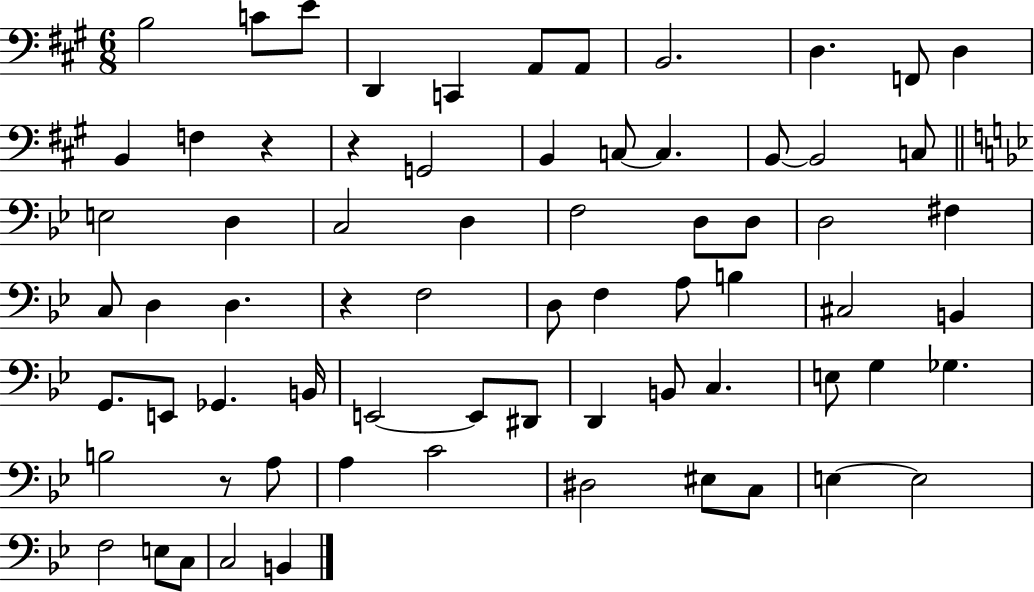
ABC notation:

X:1
T:
M:6/8
L:1/8
K:A clef=bass
B,4 =C E | D,,2 =C,,2 A,, A,, | B,,6 | D,3 =F,, D,2 |
B,,2 =F,2 z2 | z2 =G,,4 | B,,2 =C,- =C,3 | B,,- B,,4 =C, ||
K:Bb clef=bass
=E,4 D,2 | C,4 D,2 | F,4 D, D, | D,4 ^F,2 |
C, D,2 D,3 | z2 F,4 | D, F,2 A, =B,2 | ^C,4 =B,,2 |
G,,3/2 =E,, _G,,3 =B,,/2 | =E,,4- =E,, ^D,, | D,,2 =B,, C,3 | =E, G,2 _G,3 |
=B,4 z A, | A,2 C4 | ^D,4 ^E, C, | =E,2- =E,4 |
F,4 =E, C, | C,4 =B,,2 |]